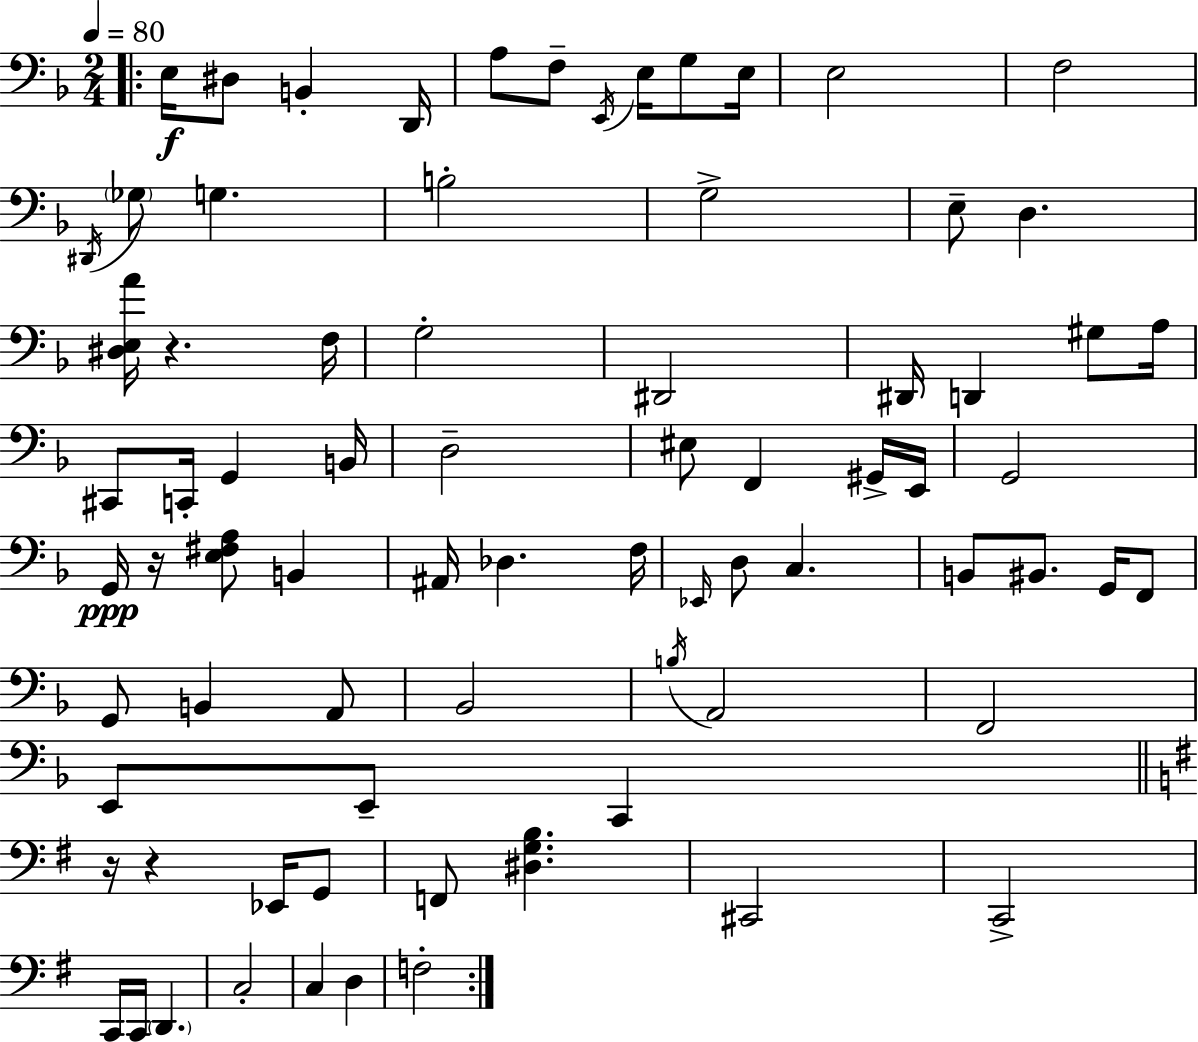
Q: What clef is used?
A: bass